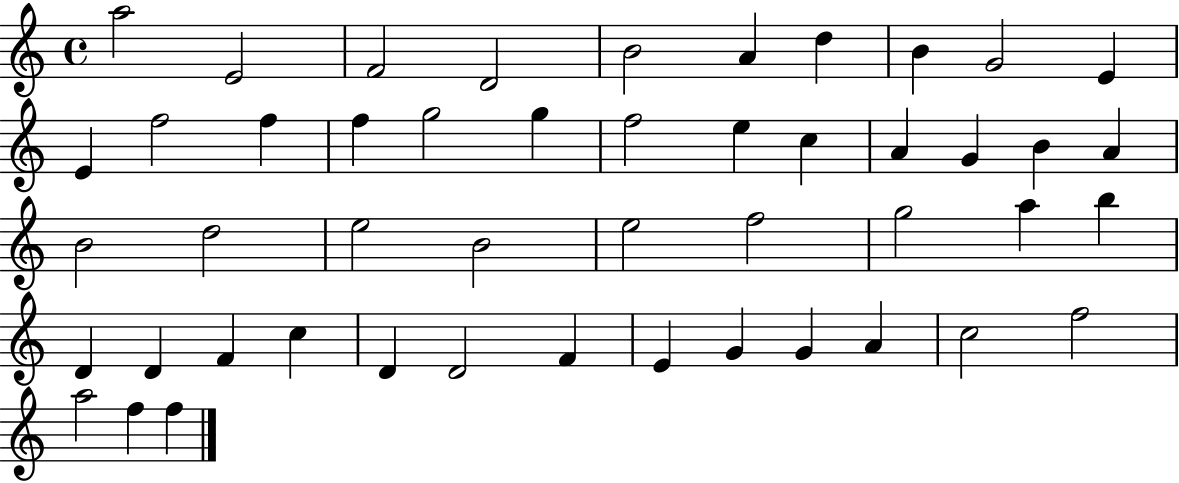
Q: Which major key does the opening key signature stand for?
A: C major